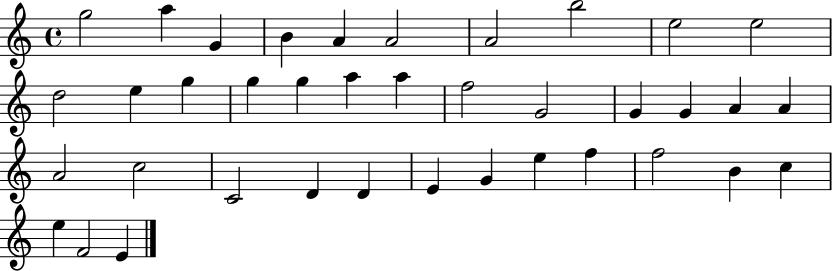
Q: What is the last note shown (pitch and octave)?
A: E4